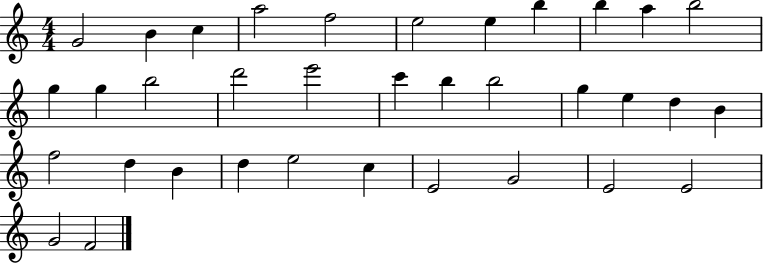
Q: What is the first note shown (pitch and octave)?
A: G4